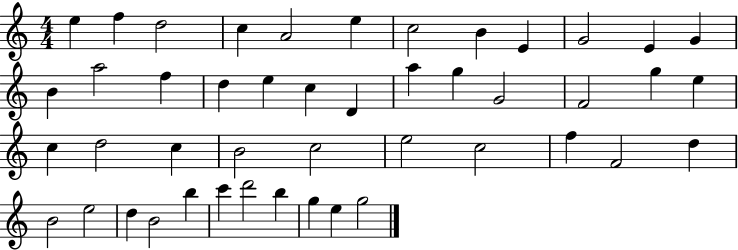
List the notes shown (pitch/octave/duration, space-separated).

E5/q F5/q D5/h C5/q A4/h E5/q C5/h B4/q E4/q G4/h E4/q G4/q B4/q A5/h F5/q D5/q E5/q C5/q D4/q A5/q G5/q G4/h F4/h G5/q E5/q C5/q D5/h C5/q B4/h C5/h E5/h C5/h F5/q F4/h D5/q B4/h E5/h D5/q B4/h B5/q C6/q D6/h B5/q G5/q E5/q G5/h